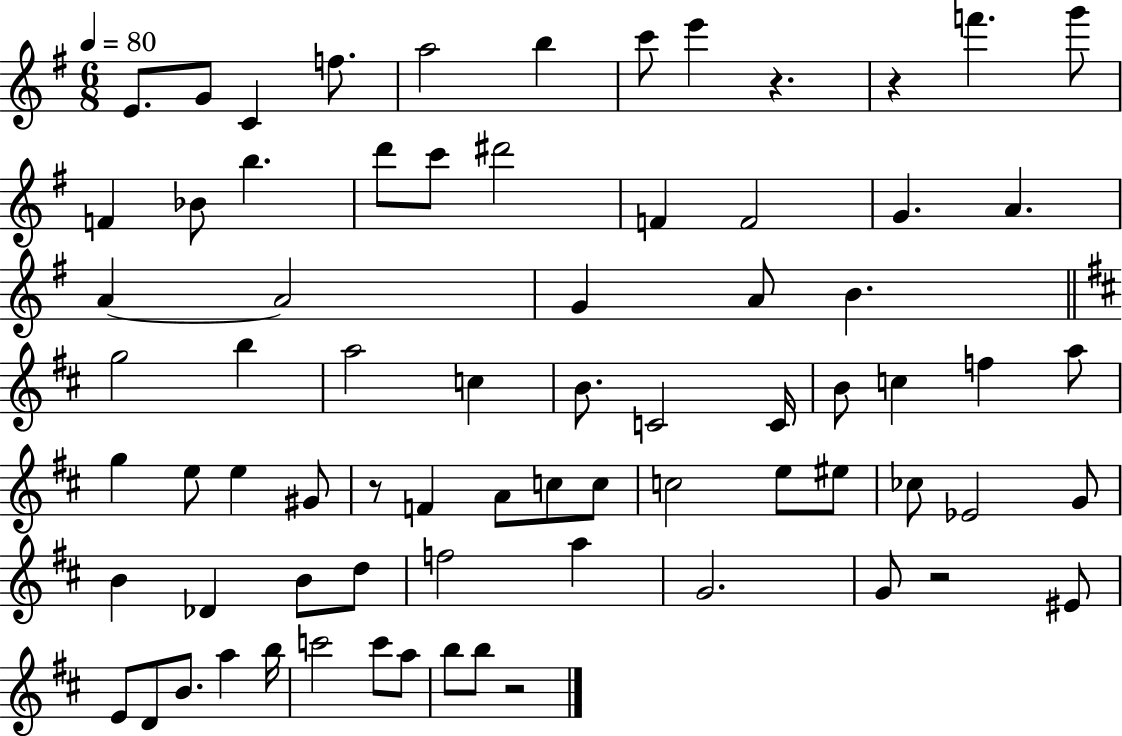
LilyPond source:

{
  \clef treble
  \numericTimeSignature
  \time 6/8
  \key g \major
  \tempo 4 = 80
  e'8. g'8 c'4 f''8. | a''2 b''4 | c'''8 e'''4 r4. | r4 f'''4. g'''8 | \break f'4 bes'8 b''4. | d'''8 c'''8 dis'''2 | f'4 f'2 | g'4. a'4. | \break a'4~ a'2 | g'4 a'8 b'4. | \bar "||" \break \key d \major g''2 b''4 | a''2 c''4 | b'8. c'2 c'16 | b'8 c''4 f''4 a''8 | \break g''4 e''8 e''4 gis'8 | r8 f'4 a'8 c''8 c''8 | c''2 e''8 eis''8 | ces''8 ees'2 g'8 | \break b'4 des'4 b'8 d''8 | f''2 a''4 | g'2. | g'8 r2 eis'8 | \break e'8 d'8 b'8. a''4 b''16 | c'''2 c'''8 a''8 | b''8 b''8 r2 | \bar "|."
}